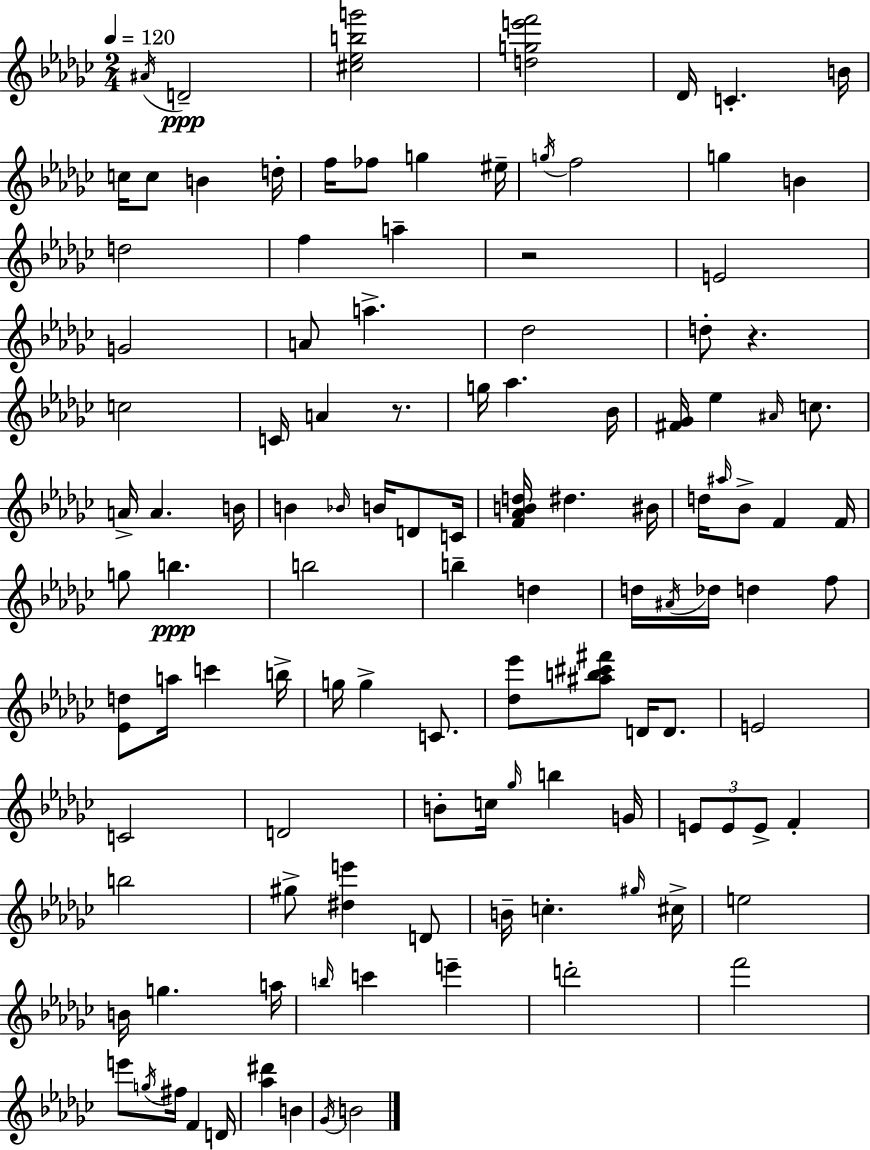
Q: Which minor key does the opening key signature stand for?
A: Eb minor